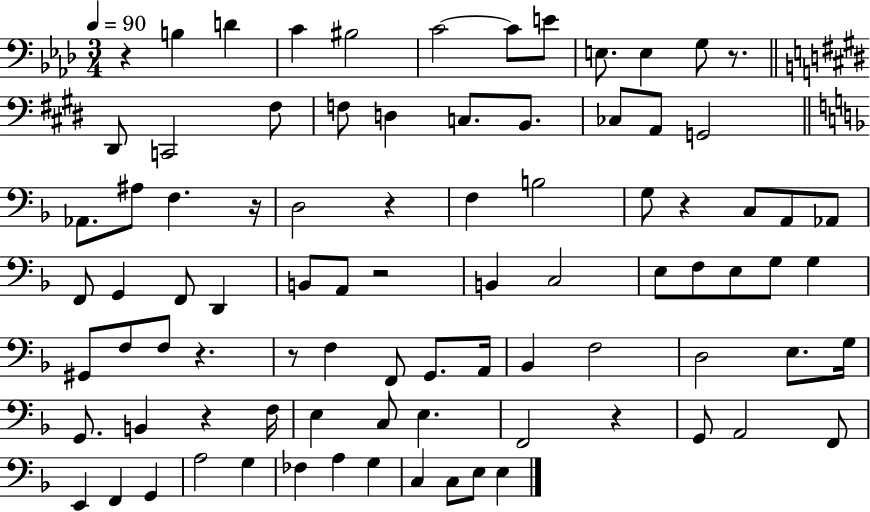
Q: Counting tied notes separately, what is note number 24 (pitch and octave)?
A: D3